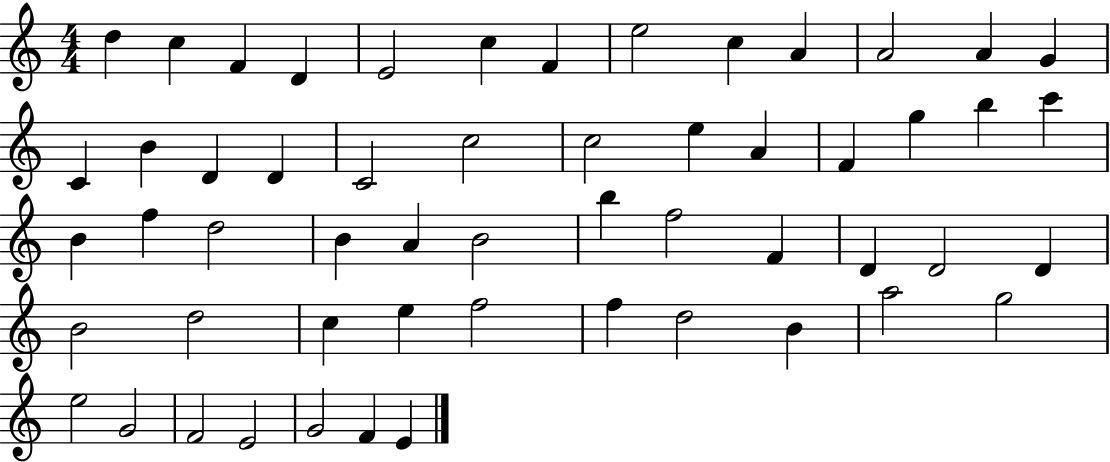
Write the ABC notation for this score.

X:1
T:
M:4/4
L:1/8
K:C
d2 c2 F2 D2 | E4 c2 F2 | e4 c2 A2 | A4 A2 G2 |
C2 B2 D2 D2 | C4 c4 | c4 e2 A2 | F2 g2 b2 c'2 |
B2 f2 d4 | B2 A2 B4 | b2 f4 F2 | D2 D4 D2 |
B4 d4 | c2 e2 f4 | f2 d4 B2 | a4 g4 |
e4 G4 | F4 E4 | G4 F2 E2 |]